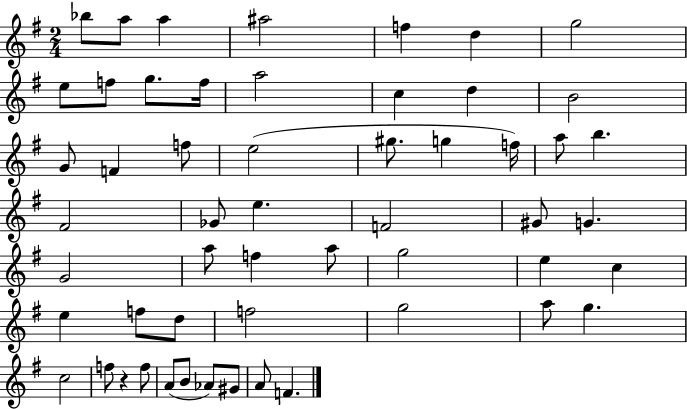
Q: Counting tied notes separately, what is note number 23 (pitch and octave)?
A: A5